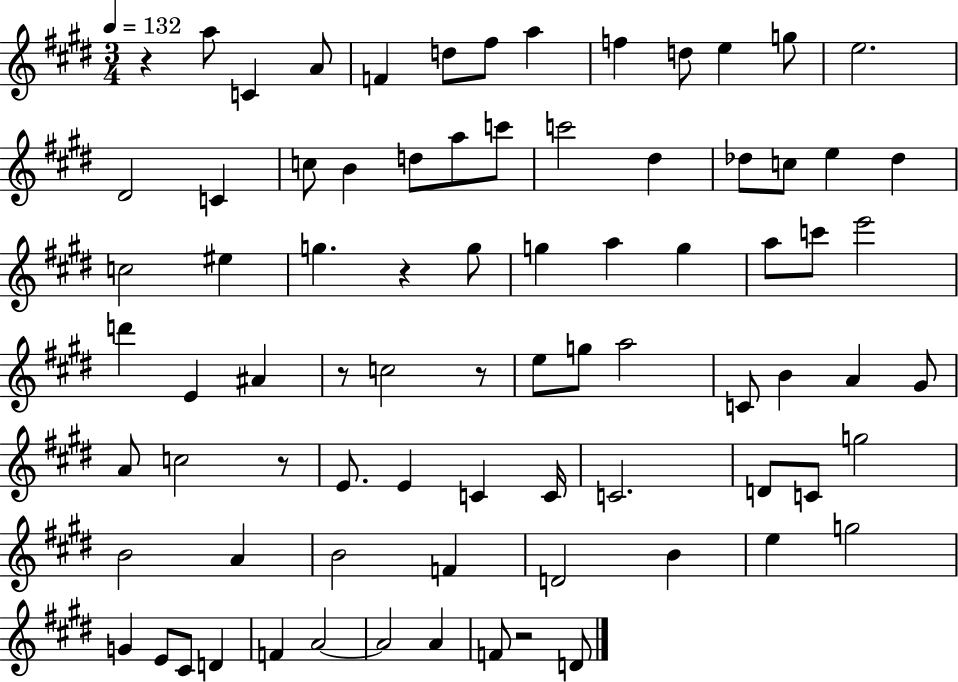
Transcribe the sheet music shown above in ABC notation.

X:1
T:
M:3/4
L:1/8
Q:1/4=132
K:E
z2 a =C2 A | =F2 =d ^f a2 | =f2 =d e2 =g | e6 |
D4 =C2 | =c B2 =d a =c' | =c'4 d2 | _d =c e2 _d2 |
=c4 ^e2 | =g3 z2 =g | =g2 a2 =g2 | a =c' e'4 |
=d'2 E2 ^A2 | z =c4 z | e =g a4 | =C B2 A2 G |
A =c4 z | E3/2 E2 =C2 =C/2 | =C6 | =D =C =g4 |
B4 A2 | B4 =F2 | =D4 B2 | e2 =g4 |
=G2 E C =D2 | =F2 A4- | A4 A2 | =F z4 =D |]